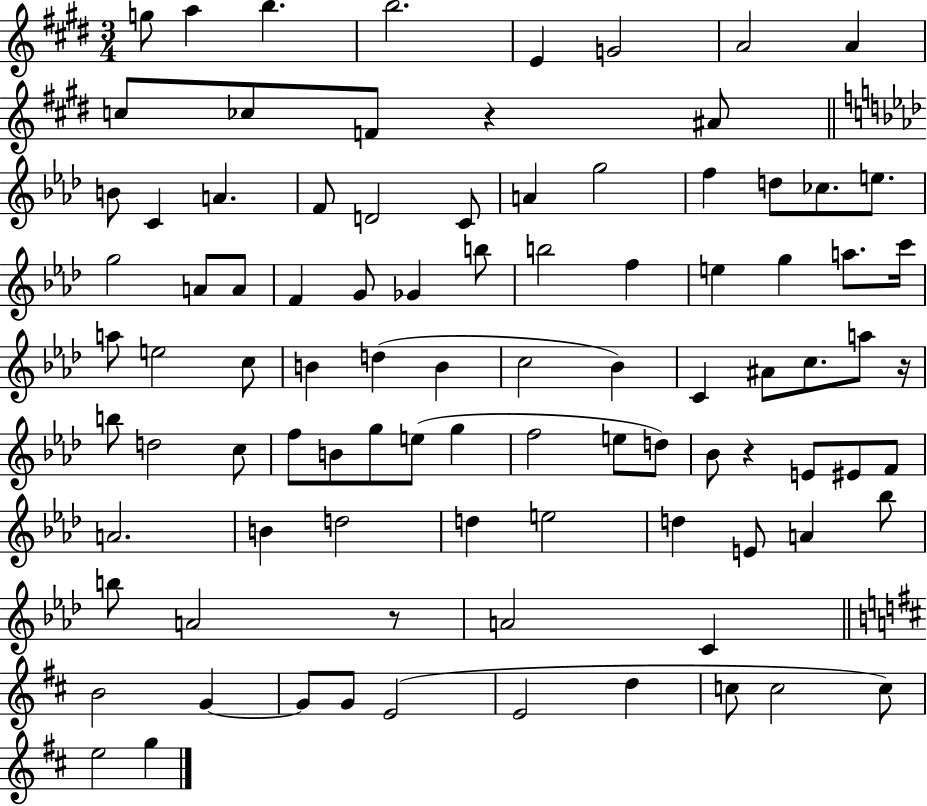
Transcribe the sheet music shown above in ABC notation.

X:1
T:
M:3/4
L:1/8
K:E
=g a2 b3 | b6 | E2 =G4 | A4 A2 |
=c _c =F z2 ^A ||
K:Fm
=B C2 =A3 | F =D4 C | =A2 g4 | f2 =d _c3/2 =e3/2 |
g4 =A =A | F2 G _G2 =b | =b4 f2 | =e2 g2 =a3/2 c'/2 |
=a =e4 c | =B2 (=d2 =B2 | c4 B2) | C2 ^A c3/2 =a z/2 |
=b =d4 c | f =B g (=e g2 | f4 =e =d) | B z2 =E ^E F |
=A6 | =B2 =d4 | =d2 =e4 | =d2 =E =A2 b |
=b =A4 z | =A4 C2 ||
K:Bm
B4 G2- | G G (E4 | E4 d2 | =c =c4 =c) |
e4 g2 |]